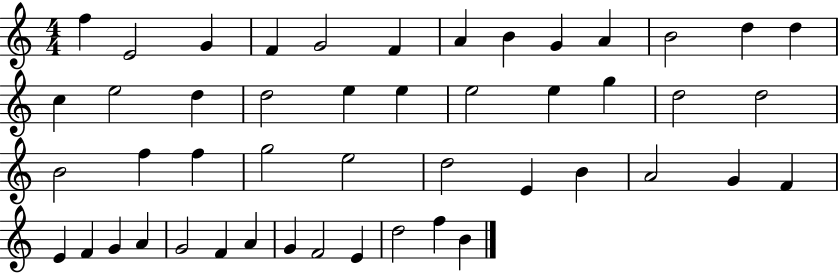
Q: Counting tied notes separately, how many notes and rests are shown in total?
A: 48